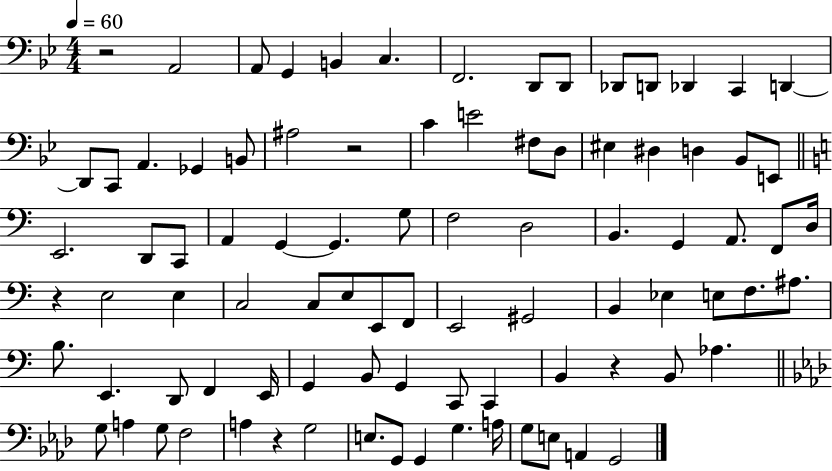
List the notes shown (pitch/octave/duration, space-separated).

R/h A2/h A2/e G2/q B2/q C3/q. F2/h. D2/e D2/e Db2/e D2/e Db2/q C2/q D2/q D2/e C2/e A2/q. Gb2/q B2/e A#3/h R/h C4/q E4/h F#3/e D3/e E#3/q D#3/q D3/q Bb2/e E2/e E2/h. D2/e C2/e A2/q G2/q G2/q. G3/e F3/h D3/h B2/q. G2/q A2/e. F2/e D3/s R/q E3/h E3/q C3/h C3/e E3/e E2/e F2/e E2/h G#2/h B2/q Eb3/q E3/e F3/e. A#3/e. B3/e. E2/q. D2/e F2/q E2/s G2/q B2/e G2/q C2/e C2/q B2/q R/q B2/e Ab3/q. G3/e A3/q G3/e F3/h A3/q R/q G3/h E3/e. G2/e G2/q G3/q. A3/s G3/e E3/e A2/q G2/h